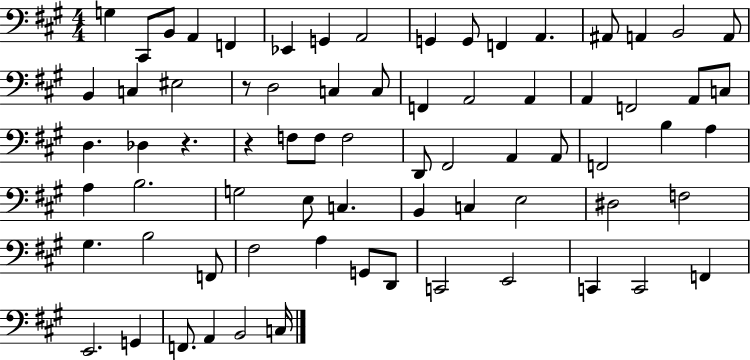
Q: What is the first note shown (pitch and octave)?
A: G3